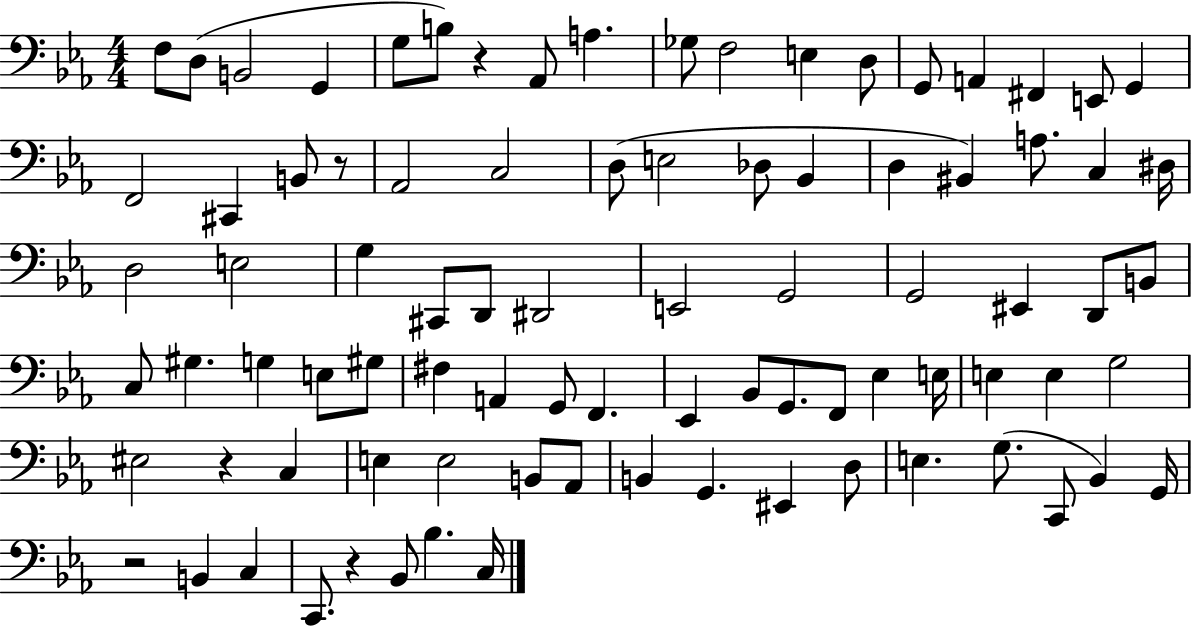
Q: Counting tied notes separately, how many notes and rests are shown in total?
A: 87